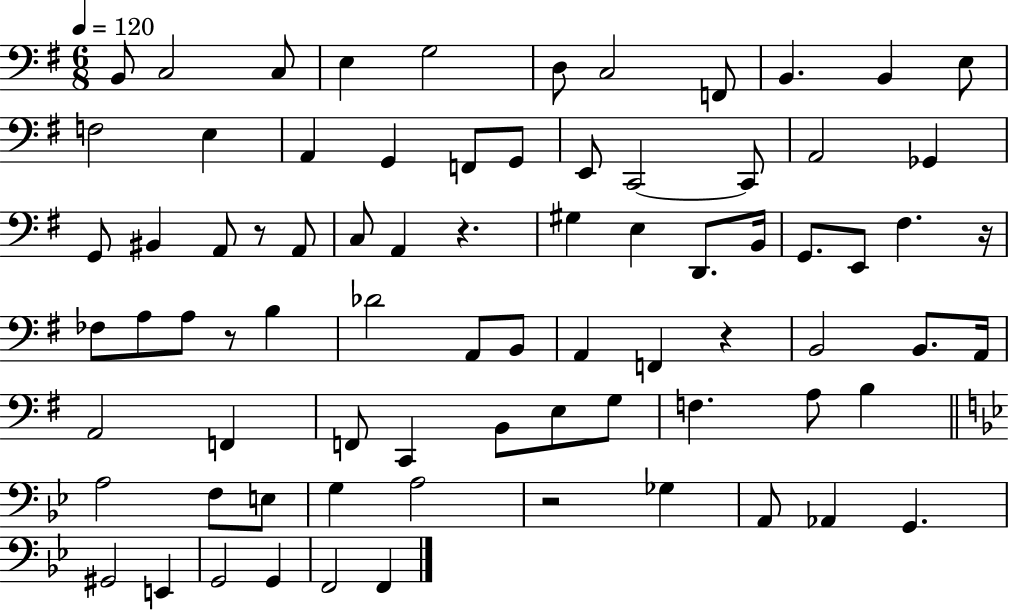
X:1
T:
M:6/8
L:1/8
Q:1/4=120
K:G clef=bass
B,, C,4 C, | E,2 G,4 | D, C,4 =F,, | B,,3 B,,2 E, |
=F,4 E,2 | A,,2 G,,2 =F,, G,, | E,, C,,4- C,, | A,,4 _G,,2 |
G,, ^B,,2 A,, z A,, | C, A,,2 z3 | ^G,2 E,2 D,,3/2 B,,/2 | G,,3/2 E,, F,3 z/2 |
_F, A, A, z B,2 | _D4 A,, B,, | A,,2 =F,,2 z2 | B,,4 B,,3/2 A,,/2 |
A,,4 =F,,2 | =F,, C,,2 B,, E, G, | =F,3 A, B,2 ||
K:Bb clef=bass
A,4 F, =E, | G,2 A,4 | z4 _G,2 | A,, _A,,2 G,,3 |
^G,,4 =E,,2 | G,,4 G,,2 | F,,4 F,,2 |]